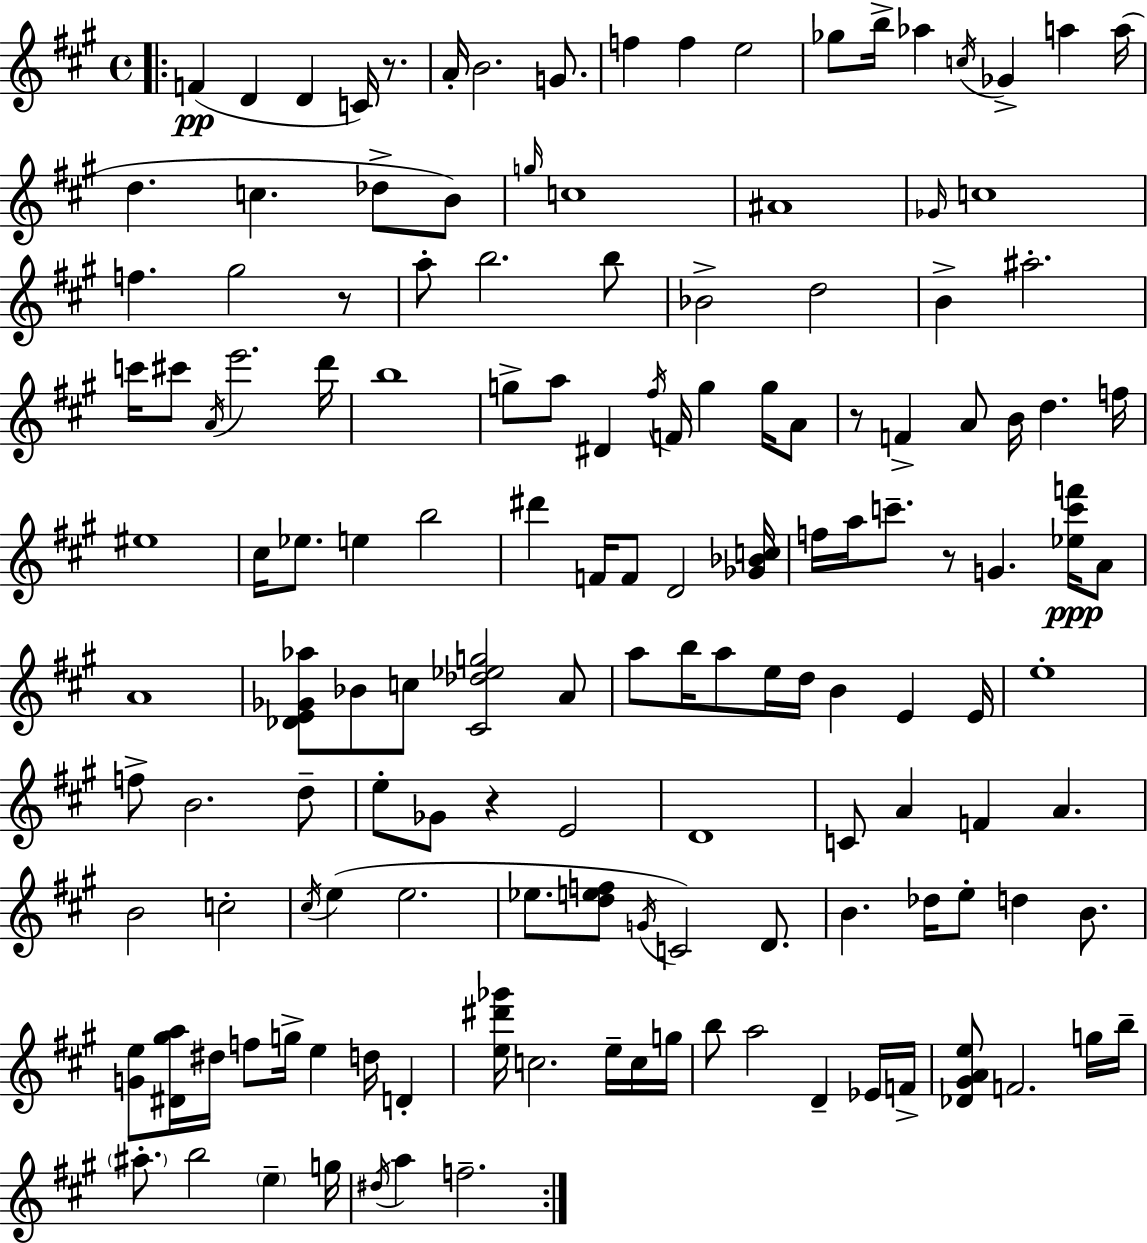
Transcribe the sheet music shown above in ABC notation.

X:1
T:
M:C
L:1/8
K:A
|: (!pp!=F2 D2 D2 =C/2) z3/2 | .A/2 B6 =G3/2 | =f2 =f2 e4 | _g !accent!b/2 _a2 {/=c/2} !accent!_G2 =a2 (=a/2 |
d3 =c3 !accent!_d B) | {=g/2} =c8 | ^A8 | {_G/2} =c8 |
=f3 g4 z | .a b6 b | !accent!_B4 d4 | !accent!B2 .^a6 |
=c'/2 ^c' {/A/2} e'6 d'/2 | b8 | !accent!=g a ^D2 {/f/2} =F/2 =g2 =g/2 A | z !accent!=F2 A B/2 d3 =f/2 |
^e8 | c/2 _e3/2 =e2 b4 | ^d'2 =F/2 =F =D4 [_G_B=c]/2 | =f/2 a/2 !tenuto!=c'3/2 z =G3 !ppp![_e=c'=f']/2 A |
A8 | [_DE_G_a] _B =c [^C_d_e=g]4 =A | a b/2 a e/2 d/2 B2 E2 E/2 | .e8 |
!accent!=f B6 !tenuto!d | .e _G z2 E4 | D8 | =C A2 =F2 A3 |
B4 .=c4 | {/c/2} (e2 e6 | _e3/2 [d=e=f] {/=G/2} =C4) D3/2 | B3 _d/2 .e =d2 B3/2 |
[=Ge] [^D^ga]/2 ^d/2 =f !accent!=g/2 e2 =d/2 .=D2 | [e^d'_g']/2 =c6 !tenuto!e/2 =c/2 =g/2 | b a4 !tenuto!D2 _E/2 !accent!=F/2 | [_DGAe] =F6 =g/2 !tenuto!b/2 |
.^a3/2 b4 !tenuto!e2 =g/2 | {/^d/2} a2 !tenuto!=f6 :|